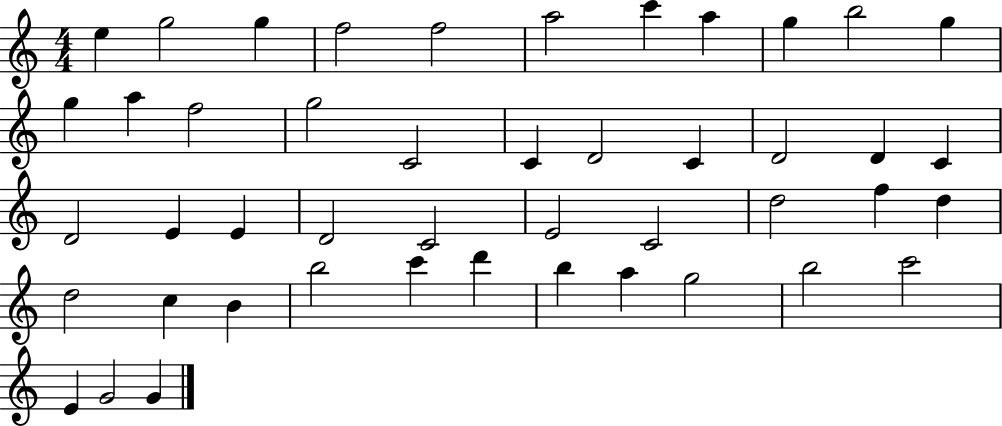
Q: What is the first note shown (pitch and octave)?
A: E5